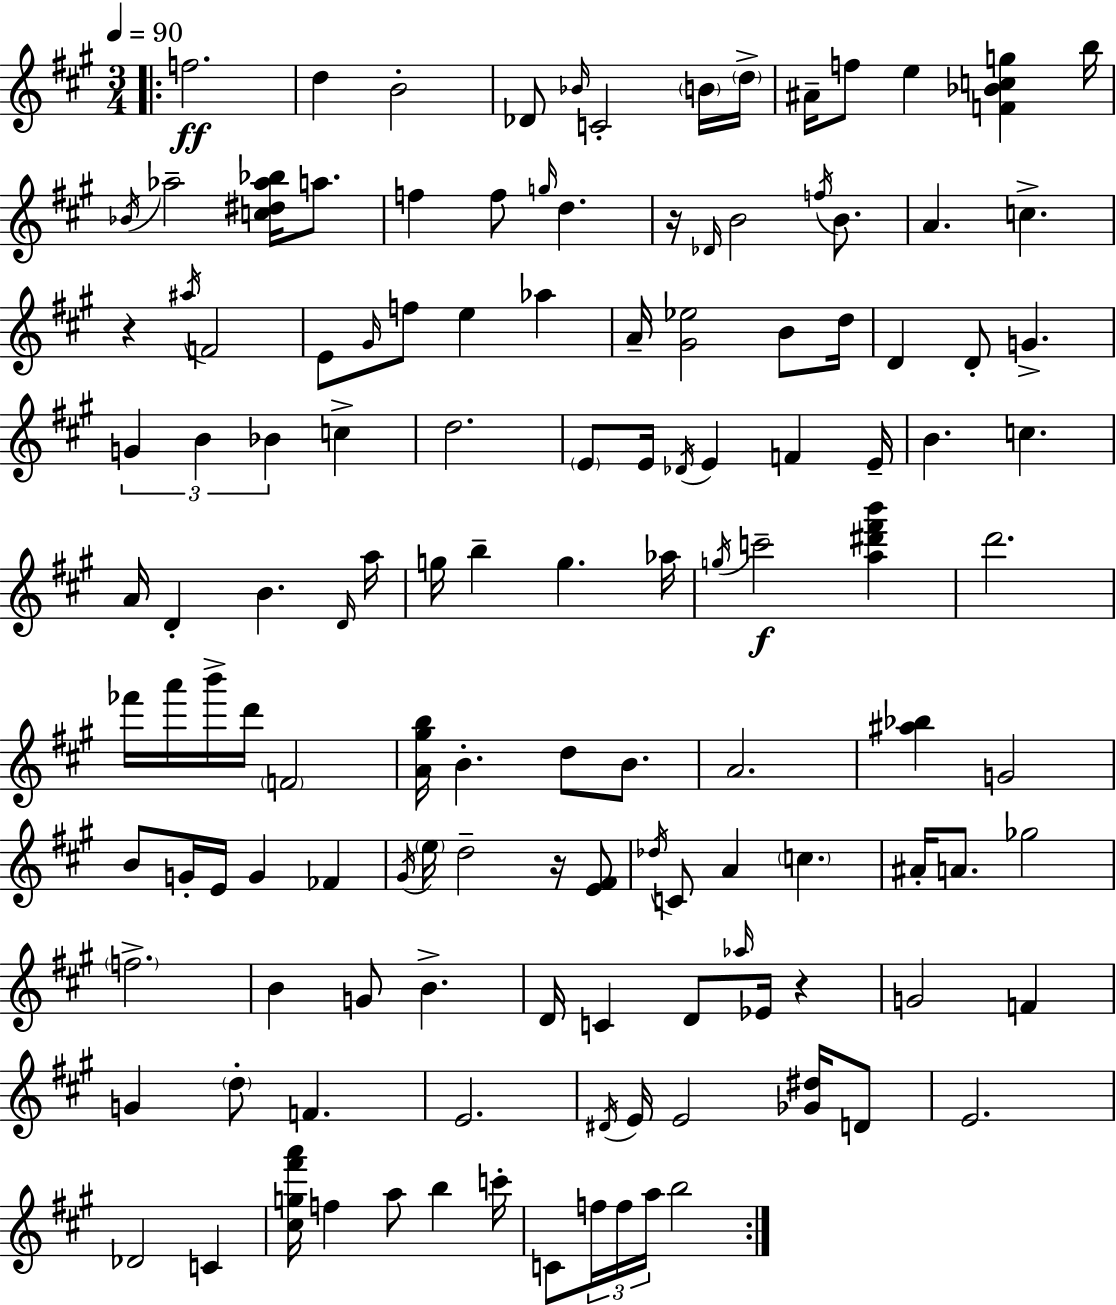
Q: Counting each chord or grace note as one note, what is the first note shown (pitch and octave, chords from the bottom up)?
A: F5